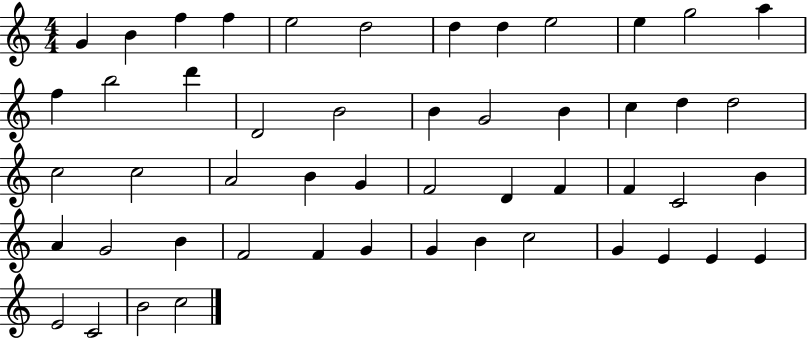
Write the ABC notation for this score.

X:1
T:
M:4/4
L:1/8
K:C
G2 B2 f2 f2 | e4 d4 | d2 d2 e4 | e2 g4 a2 |
f2 b4 d'2 | D4 B4 | B2 G4 B2 | c2 d2 d4 |
c4 c4 | A4 B2 G2 | F4 D2 F2 | F2 C4 B2 |
A2 G4 B2 | F4 F2 G2 | G2 B2 c4 | G2 E2 E2 E2 |
E4 C4 | B4 c4 |]